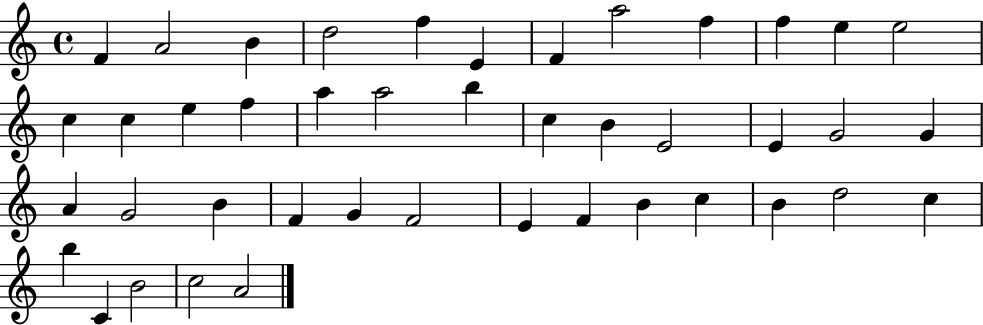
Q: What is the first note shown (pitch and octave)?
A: F4